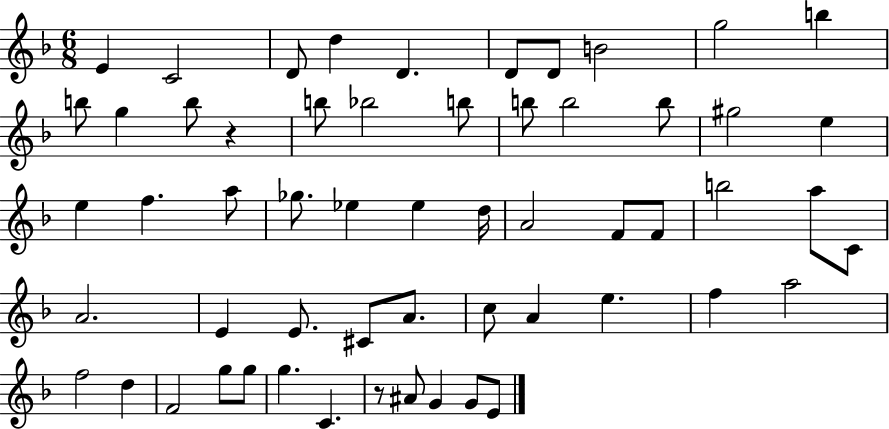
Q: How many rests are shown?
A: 2